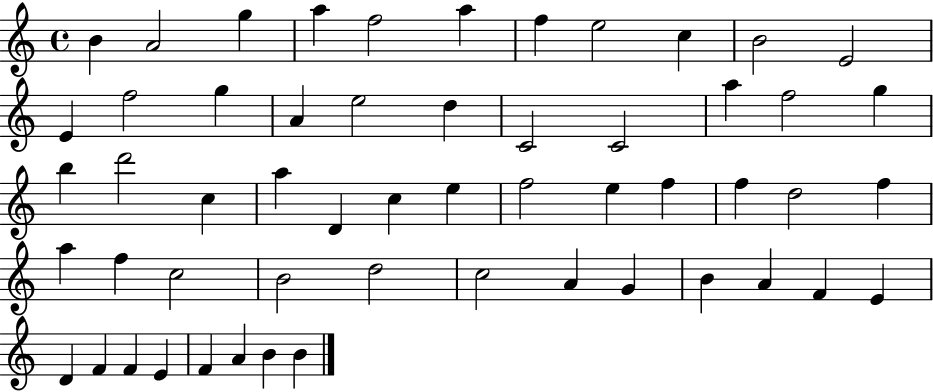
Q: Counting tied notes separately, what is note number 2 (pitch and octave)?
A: A4